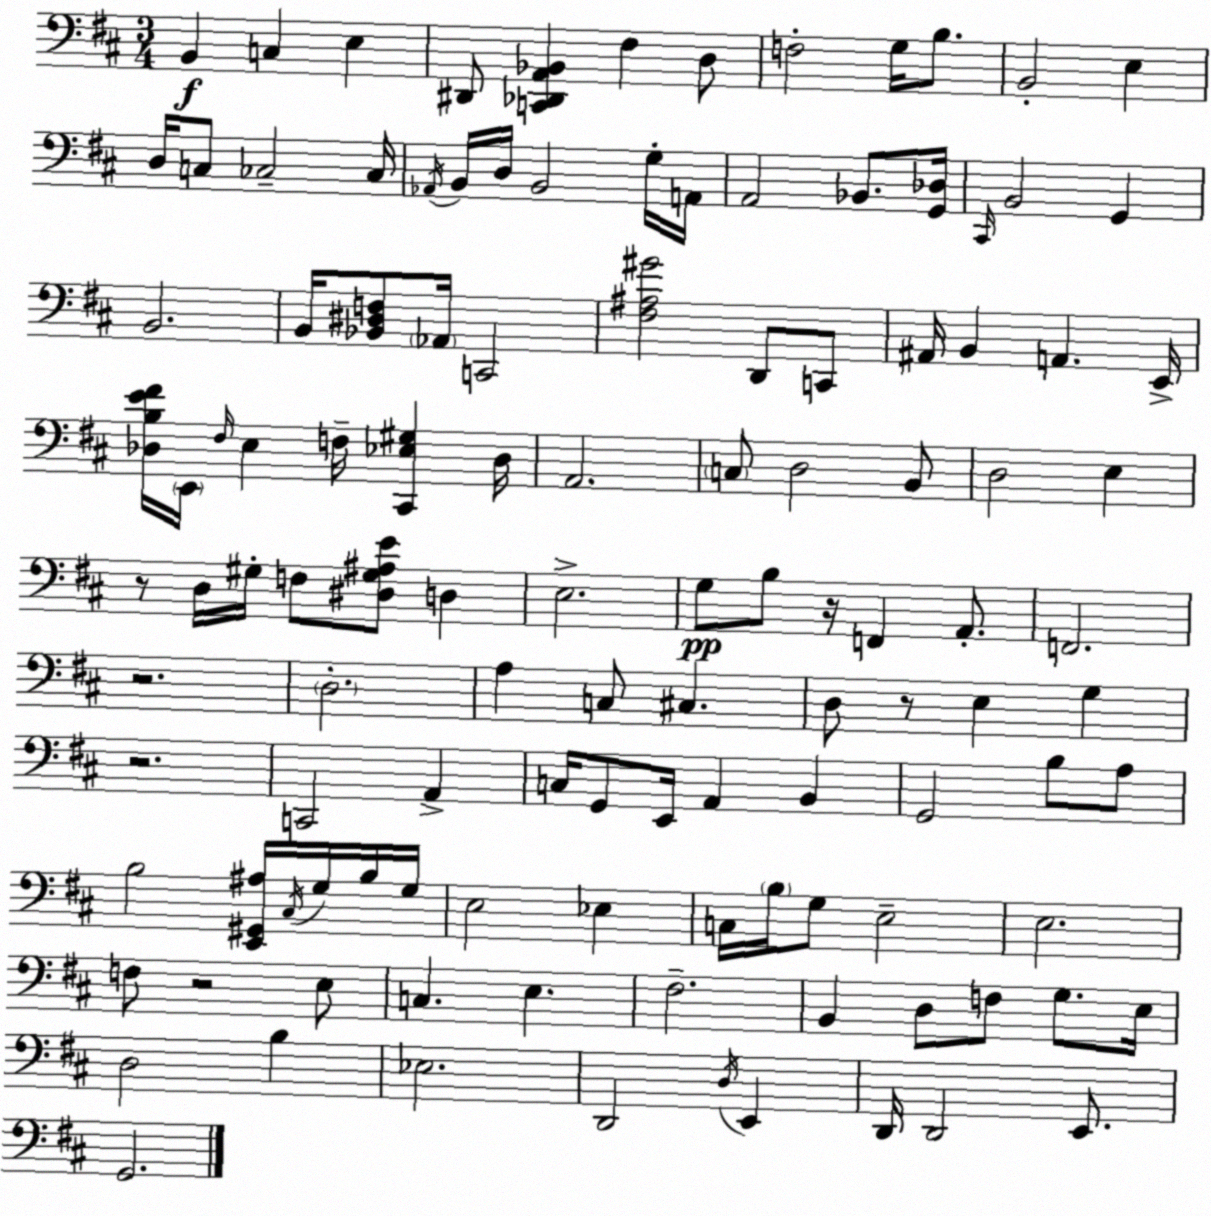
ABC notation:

X:1
T:
M:3/4
L:1/8
K:D clef=bass
!f!B,,2 =C,2 E,2 | ^D,, [=C,,_D,,A,,_B,,]2 F,2 =D, | .=F,4 G,/2 B,3/2 | .B,,4 E,2 |
D,/2 =C, !tenuto!_C,4 _C,/2 | {/_A,,/2} B,,/2 D,/2 B,,4 .G,/2 =A,,/2 | A,,4 _B,,3/2 [G,,_D,]/2 | {C,,/2} B,,4 G,,2 |
B,,6 | B,,/2 [_B,,^D,=F,] _A,,/2 =C,,4 | [F,^A,^G]4 D,, =C,, | ^A,,/2 B,,2 =A,,3 !accent!E,,/2 |
[_D,B,EF]/2 E,,/2 {F,/2} E,2 !tenuto!=F,/2 [C,,_E,^G,]2 _D,/2 | A,,6 | =C, D,4 B,, | D,4 E,2 |
z D,/2 .^G,/2 =F, [^D,^G,^A,E] =D,2 | !accent!E,6 | !pp!G, B, z/2 =F,,2 .A,,3/2 | =F,,6 |
z6 | .D,6 | A,2 =C, ^C,3 | D, z E,2 G,2 |
z6 | =C,,4 !accent!A,,2 | =C,/2 G,, E,,/2 A,,2 B,,2 | G,,4 B, A, |
B,4 [E,,^G,,^A,]/2 {/C,/2} =G,/2 B,/2 =G,/2 | E,4 _E,2 | =C,/2 B,/2 G, !tenuto!E,4 | E,6 |
=F, z4 E, | =C,3 E,3 | !tenuto!F,6 | B,,2 D, =F, G,3/2 E,/2 |
D,4 B,2 | _E,6 | D,,4 {/D,/2} E,,2 | D,,/2 D,,4 E,,3/2 |
G,,6 |]